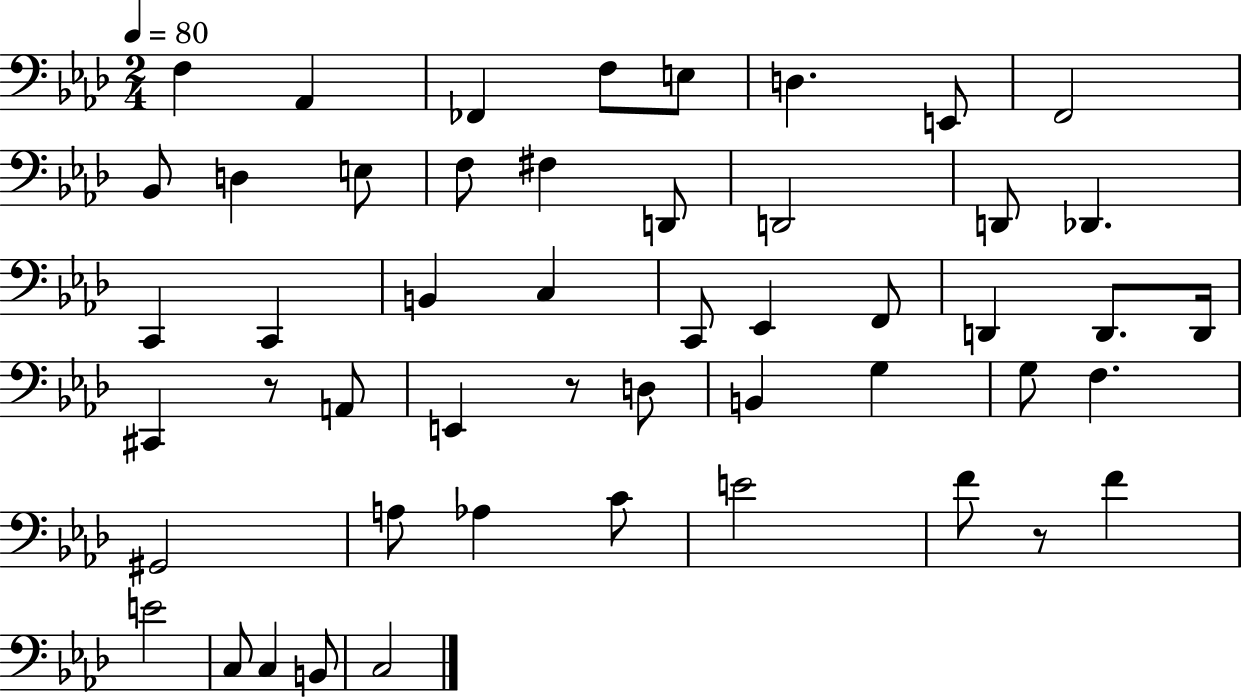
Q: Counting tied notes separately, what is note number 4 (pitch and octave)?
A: F3